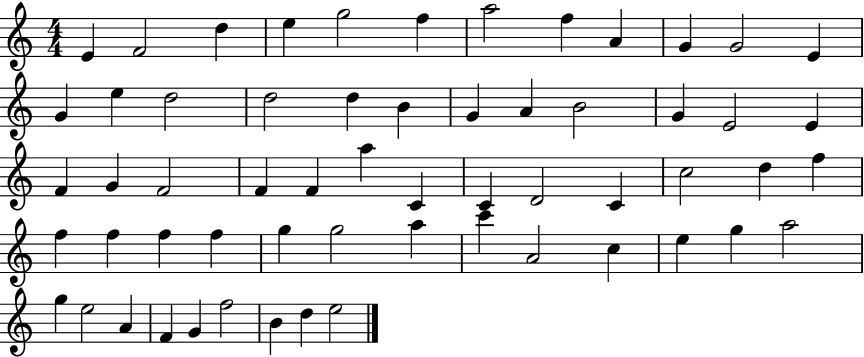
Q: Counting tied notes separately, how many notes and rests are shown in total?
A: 59